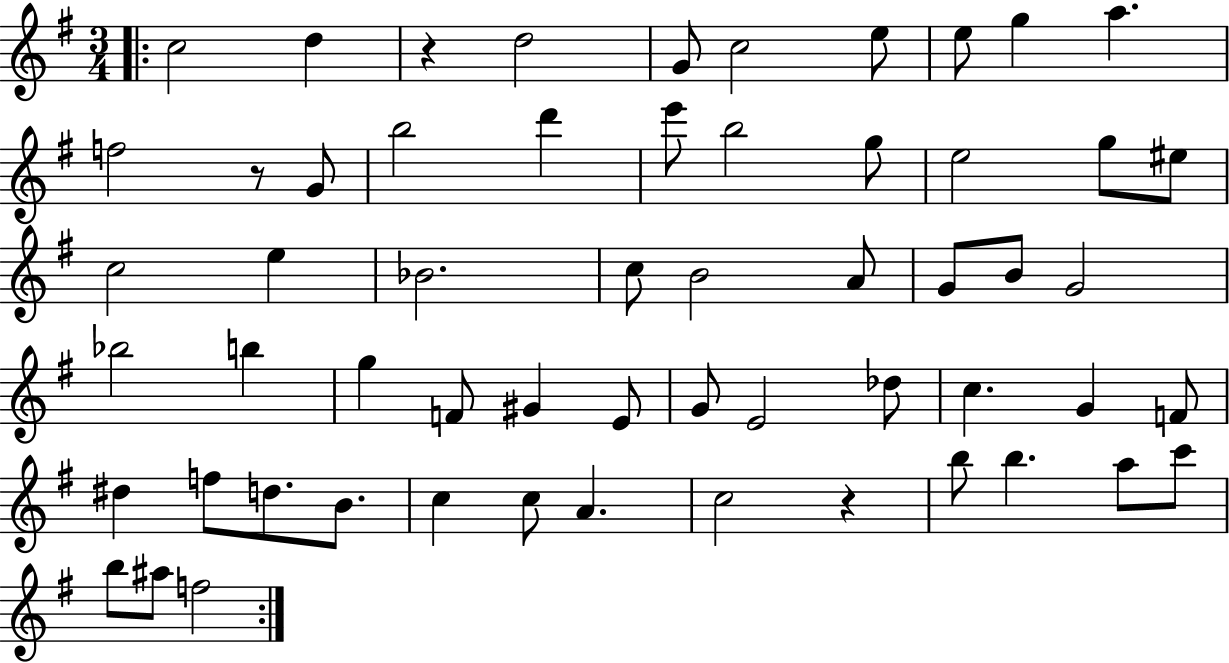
{
  \clef treble
  \numericTimeSignature
  \time 3/4
  \key g \major
  \repeat volta 2 { \bar ".|:" c''2 d''4 | r4 d''2 | g'8 c''2 e''8 | e''8 g''4 a''4. | \break f''2 r8 g'8 | b''2 d'''4 | e'''8 b''2 g''8 | e''2 g''8 eis''8 | \break c''2 e''4 | bes'2. | c''8 b'2 a'8 | g'8 b'8 g'2 | \break bes''2 b''4 | g''4 f'8 gis'4 e'8 | g'8 e'2 des''8 | c''4. g'4 f'8 | \break dis''4 f''8 d''8. b'8. | c''4 c''8 a'4. | c''2 r4 | b''8 b''4. a''8 c'''8 | \break b''8 ais''8 f''2 | }
}